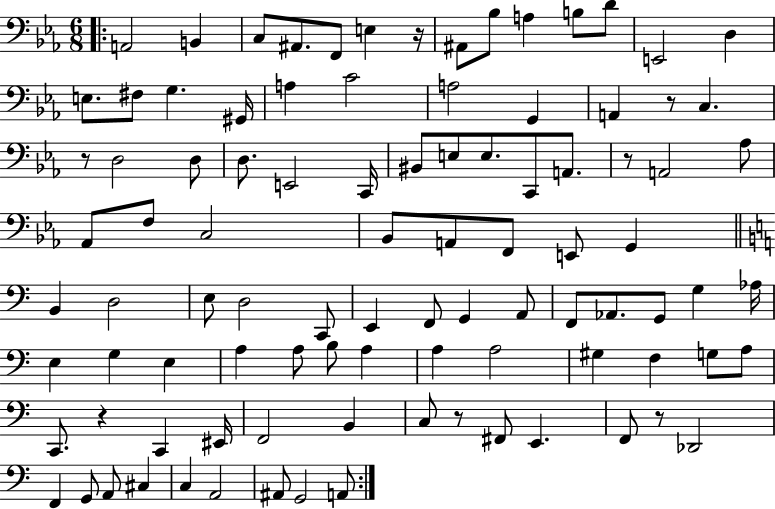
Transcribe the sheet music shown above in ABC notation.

X:1
T:
M:6/8
L:1/8
K:Eb clef=bass
|: =A,,4 =B,,2 | C, ^A,,3/2 F,, =E,2 z/2 | ^A,, B, =A,2 =B, D | =E,,4 D,2 |
=E,3/2 ^F, G,3 ^G,,/2 | =A,2 C4 | =A,4 G,,2 | =A,,2 z C,3 |
z D,4 D, | D,3/2 =E,,4 C,,/2 | ^B,, =E, =E,3/2 C,, =A,,3/2 | z =A,,4 _A, |
A,, F, C,4 | B,, =A,, F,, =E,, G,,2 ||
K:C clef=bass
B,,2 D,4 | E, D,4 C,, | E,,2 F,, G,,2 A,, | F,, _A,,3/2 G,, G,2 _A,/2 |
E,2 G,2 E,2 | A,2 A, B, A,2 | A,2 A,4 | ^G,2 F,2 =G, A, |
C,,3/2 z2 C,,2 ^E,,/2 | F,,4 B,,2 | C, z ^F,, E,,3 | F,, z _D,,4 |
F,,2 G,, A,, ^C,2 | C,2 A,,4 | ^A,, G,,4 =A,, :|